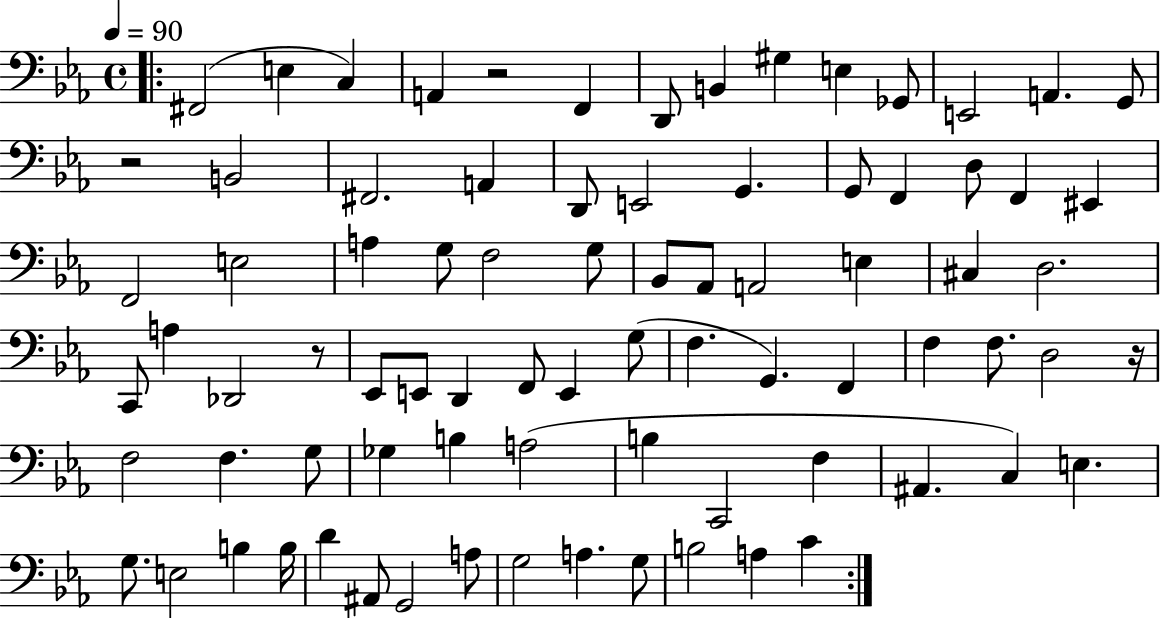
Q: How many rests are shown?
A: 4